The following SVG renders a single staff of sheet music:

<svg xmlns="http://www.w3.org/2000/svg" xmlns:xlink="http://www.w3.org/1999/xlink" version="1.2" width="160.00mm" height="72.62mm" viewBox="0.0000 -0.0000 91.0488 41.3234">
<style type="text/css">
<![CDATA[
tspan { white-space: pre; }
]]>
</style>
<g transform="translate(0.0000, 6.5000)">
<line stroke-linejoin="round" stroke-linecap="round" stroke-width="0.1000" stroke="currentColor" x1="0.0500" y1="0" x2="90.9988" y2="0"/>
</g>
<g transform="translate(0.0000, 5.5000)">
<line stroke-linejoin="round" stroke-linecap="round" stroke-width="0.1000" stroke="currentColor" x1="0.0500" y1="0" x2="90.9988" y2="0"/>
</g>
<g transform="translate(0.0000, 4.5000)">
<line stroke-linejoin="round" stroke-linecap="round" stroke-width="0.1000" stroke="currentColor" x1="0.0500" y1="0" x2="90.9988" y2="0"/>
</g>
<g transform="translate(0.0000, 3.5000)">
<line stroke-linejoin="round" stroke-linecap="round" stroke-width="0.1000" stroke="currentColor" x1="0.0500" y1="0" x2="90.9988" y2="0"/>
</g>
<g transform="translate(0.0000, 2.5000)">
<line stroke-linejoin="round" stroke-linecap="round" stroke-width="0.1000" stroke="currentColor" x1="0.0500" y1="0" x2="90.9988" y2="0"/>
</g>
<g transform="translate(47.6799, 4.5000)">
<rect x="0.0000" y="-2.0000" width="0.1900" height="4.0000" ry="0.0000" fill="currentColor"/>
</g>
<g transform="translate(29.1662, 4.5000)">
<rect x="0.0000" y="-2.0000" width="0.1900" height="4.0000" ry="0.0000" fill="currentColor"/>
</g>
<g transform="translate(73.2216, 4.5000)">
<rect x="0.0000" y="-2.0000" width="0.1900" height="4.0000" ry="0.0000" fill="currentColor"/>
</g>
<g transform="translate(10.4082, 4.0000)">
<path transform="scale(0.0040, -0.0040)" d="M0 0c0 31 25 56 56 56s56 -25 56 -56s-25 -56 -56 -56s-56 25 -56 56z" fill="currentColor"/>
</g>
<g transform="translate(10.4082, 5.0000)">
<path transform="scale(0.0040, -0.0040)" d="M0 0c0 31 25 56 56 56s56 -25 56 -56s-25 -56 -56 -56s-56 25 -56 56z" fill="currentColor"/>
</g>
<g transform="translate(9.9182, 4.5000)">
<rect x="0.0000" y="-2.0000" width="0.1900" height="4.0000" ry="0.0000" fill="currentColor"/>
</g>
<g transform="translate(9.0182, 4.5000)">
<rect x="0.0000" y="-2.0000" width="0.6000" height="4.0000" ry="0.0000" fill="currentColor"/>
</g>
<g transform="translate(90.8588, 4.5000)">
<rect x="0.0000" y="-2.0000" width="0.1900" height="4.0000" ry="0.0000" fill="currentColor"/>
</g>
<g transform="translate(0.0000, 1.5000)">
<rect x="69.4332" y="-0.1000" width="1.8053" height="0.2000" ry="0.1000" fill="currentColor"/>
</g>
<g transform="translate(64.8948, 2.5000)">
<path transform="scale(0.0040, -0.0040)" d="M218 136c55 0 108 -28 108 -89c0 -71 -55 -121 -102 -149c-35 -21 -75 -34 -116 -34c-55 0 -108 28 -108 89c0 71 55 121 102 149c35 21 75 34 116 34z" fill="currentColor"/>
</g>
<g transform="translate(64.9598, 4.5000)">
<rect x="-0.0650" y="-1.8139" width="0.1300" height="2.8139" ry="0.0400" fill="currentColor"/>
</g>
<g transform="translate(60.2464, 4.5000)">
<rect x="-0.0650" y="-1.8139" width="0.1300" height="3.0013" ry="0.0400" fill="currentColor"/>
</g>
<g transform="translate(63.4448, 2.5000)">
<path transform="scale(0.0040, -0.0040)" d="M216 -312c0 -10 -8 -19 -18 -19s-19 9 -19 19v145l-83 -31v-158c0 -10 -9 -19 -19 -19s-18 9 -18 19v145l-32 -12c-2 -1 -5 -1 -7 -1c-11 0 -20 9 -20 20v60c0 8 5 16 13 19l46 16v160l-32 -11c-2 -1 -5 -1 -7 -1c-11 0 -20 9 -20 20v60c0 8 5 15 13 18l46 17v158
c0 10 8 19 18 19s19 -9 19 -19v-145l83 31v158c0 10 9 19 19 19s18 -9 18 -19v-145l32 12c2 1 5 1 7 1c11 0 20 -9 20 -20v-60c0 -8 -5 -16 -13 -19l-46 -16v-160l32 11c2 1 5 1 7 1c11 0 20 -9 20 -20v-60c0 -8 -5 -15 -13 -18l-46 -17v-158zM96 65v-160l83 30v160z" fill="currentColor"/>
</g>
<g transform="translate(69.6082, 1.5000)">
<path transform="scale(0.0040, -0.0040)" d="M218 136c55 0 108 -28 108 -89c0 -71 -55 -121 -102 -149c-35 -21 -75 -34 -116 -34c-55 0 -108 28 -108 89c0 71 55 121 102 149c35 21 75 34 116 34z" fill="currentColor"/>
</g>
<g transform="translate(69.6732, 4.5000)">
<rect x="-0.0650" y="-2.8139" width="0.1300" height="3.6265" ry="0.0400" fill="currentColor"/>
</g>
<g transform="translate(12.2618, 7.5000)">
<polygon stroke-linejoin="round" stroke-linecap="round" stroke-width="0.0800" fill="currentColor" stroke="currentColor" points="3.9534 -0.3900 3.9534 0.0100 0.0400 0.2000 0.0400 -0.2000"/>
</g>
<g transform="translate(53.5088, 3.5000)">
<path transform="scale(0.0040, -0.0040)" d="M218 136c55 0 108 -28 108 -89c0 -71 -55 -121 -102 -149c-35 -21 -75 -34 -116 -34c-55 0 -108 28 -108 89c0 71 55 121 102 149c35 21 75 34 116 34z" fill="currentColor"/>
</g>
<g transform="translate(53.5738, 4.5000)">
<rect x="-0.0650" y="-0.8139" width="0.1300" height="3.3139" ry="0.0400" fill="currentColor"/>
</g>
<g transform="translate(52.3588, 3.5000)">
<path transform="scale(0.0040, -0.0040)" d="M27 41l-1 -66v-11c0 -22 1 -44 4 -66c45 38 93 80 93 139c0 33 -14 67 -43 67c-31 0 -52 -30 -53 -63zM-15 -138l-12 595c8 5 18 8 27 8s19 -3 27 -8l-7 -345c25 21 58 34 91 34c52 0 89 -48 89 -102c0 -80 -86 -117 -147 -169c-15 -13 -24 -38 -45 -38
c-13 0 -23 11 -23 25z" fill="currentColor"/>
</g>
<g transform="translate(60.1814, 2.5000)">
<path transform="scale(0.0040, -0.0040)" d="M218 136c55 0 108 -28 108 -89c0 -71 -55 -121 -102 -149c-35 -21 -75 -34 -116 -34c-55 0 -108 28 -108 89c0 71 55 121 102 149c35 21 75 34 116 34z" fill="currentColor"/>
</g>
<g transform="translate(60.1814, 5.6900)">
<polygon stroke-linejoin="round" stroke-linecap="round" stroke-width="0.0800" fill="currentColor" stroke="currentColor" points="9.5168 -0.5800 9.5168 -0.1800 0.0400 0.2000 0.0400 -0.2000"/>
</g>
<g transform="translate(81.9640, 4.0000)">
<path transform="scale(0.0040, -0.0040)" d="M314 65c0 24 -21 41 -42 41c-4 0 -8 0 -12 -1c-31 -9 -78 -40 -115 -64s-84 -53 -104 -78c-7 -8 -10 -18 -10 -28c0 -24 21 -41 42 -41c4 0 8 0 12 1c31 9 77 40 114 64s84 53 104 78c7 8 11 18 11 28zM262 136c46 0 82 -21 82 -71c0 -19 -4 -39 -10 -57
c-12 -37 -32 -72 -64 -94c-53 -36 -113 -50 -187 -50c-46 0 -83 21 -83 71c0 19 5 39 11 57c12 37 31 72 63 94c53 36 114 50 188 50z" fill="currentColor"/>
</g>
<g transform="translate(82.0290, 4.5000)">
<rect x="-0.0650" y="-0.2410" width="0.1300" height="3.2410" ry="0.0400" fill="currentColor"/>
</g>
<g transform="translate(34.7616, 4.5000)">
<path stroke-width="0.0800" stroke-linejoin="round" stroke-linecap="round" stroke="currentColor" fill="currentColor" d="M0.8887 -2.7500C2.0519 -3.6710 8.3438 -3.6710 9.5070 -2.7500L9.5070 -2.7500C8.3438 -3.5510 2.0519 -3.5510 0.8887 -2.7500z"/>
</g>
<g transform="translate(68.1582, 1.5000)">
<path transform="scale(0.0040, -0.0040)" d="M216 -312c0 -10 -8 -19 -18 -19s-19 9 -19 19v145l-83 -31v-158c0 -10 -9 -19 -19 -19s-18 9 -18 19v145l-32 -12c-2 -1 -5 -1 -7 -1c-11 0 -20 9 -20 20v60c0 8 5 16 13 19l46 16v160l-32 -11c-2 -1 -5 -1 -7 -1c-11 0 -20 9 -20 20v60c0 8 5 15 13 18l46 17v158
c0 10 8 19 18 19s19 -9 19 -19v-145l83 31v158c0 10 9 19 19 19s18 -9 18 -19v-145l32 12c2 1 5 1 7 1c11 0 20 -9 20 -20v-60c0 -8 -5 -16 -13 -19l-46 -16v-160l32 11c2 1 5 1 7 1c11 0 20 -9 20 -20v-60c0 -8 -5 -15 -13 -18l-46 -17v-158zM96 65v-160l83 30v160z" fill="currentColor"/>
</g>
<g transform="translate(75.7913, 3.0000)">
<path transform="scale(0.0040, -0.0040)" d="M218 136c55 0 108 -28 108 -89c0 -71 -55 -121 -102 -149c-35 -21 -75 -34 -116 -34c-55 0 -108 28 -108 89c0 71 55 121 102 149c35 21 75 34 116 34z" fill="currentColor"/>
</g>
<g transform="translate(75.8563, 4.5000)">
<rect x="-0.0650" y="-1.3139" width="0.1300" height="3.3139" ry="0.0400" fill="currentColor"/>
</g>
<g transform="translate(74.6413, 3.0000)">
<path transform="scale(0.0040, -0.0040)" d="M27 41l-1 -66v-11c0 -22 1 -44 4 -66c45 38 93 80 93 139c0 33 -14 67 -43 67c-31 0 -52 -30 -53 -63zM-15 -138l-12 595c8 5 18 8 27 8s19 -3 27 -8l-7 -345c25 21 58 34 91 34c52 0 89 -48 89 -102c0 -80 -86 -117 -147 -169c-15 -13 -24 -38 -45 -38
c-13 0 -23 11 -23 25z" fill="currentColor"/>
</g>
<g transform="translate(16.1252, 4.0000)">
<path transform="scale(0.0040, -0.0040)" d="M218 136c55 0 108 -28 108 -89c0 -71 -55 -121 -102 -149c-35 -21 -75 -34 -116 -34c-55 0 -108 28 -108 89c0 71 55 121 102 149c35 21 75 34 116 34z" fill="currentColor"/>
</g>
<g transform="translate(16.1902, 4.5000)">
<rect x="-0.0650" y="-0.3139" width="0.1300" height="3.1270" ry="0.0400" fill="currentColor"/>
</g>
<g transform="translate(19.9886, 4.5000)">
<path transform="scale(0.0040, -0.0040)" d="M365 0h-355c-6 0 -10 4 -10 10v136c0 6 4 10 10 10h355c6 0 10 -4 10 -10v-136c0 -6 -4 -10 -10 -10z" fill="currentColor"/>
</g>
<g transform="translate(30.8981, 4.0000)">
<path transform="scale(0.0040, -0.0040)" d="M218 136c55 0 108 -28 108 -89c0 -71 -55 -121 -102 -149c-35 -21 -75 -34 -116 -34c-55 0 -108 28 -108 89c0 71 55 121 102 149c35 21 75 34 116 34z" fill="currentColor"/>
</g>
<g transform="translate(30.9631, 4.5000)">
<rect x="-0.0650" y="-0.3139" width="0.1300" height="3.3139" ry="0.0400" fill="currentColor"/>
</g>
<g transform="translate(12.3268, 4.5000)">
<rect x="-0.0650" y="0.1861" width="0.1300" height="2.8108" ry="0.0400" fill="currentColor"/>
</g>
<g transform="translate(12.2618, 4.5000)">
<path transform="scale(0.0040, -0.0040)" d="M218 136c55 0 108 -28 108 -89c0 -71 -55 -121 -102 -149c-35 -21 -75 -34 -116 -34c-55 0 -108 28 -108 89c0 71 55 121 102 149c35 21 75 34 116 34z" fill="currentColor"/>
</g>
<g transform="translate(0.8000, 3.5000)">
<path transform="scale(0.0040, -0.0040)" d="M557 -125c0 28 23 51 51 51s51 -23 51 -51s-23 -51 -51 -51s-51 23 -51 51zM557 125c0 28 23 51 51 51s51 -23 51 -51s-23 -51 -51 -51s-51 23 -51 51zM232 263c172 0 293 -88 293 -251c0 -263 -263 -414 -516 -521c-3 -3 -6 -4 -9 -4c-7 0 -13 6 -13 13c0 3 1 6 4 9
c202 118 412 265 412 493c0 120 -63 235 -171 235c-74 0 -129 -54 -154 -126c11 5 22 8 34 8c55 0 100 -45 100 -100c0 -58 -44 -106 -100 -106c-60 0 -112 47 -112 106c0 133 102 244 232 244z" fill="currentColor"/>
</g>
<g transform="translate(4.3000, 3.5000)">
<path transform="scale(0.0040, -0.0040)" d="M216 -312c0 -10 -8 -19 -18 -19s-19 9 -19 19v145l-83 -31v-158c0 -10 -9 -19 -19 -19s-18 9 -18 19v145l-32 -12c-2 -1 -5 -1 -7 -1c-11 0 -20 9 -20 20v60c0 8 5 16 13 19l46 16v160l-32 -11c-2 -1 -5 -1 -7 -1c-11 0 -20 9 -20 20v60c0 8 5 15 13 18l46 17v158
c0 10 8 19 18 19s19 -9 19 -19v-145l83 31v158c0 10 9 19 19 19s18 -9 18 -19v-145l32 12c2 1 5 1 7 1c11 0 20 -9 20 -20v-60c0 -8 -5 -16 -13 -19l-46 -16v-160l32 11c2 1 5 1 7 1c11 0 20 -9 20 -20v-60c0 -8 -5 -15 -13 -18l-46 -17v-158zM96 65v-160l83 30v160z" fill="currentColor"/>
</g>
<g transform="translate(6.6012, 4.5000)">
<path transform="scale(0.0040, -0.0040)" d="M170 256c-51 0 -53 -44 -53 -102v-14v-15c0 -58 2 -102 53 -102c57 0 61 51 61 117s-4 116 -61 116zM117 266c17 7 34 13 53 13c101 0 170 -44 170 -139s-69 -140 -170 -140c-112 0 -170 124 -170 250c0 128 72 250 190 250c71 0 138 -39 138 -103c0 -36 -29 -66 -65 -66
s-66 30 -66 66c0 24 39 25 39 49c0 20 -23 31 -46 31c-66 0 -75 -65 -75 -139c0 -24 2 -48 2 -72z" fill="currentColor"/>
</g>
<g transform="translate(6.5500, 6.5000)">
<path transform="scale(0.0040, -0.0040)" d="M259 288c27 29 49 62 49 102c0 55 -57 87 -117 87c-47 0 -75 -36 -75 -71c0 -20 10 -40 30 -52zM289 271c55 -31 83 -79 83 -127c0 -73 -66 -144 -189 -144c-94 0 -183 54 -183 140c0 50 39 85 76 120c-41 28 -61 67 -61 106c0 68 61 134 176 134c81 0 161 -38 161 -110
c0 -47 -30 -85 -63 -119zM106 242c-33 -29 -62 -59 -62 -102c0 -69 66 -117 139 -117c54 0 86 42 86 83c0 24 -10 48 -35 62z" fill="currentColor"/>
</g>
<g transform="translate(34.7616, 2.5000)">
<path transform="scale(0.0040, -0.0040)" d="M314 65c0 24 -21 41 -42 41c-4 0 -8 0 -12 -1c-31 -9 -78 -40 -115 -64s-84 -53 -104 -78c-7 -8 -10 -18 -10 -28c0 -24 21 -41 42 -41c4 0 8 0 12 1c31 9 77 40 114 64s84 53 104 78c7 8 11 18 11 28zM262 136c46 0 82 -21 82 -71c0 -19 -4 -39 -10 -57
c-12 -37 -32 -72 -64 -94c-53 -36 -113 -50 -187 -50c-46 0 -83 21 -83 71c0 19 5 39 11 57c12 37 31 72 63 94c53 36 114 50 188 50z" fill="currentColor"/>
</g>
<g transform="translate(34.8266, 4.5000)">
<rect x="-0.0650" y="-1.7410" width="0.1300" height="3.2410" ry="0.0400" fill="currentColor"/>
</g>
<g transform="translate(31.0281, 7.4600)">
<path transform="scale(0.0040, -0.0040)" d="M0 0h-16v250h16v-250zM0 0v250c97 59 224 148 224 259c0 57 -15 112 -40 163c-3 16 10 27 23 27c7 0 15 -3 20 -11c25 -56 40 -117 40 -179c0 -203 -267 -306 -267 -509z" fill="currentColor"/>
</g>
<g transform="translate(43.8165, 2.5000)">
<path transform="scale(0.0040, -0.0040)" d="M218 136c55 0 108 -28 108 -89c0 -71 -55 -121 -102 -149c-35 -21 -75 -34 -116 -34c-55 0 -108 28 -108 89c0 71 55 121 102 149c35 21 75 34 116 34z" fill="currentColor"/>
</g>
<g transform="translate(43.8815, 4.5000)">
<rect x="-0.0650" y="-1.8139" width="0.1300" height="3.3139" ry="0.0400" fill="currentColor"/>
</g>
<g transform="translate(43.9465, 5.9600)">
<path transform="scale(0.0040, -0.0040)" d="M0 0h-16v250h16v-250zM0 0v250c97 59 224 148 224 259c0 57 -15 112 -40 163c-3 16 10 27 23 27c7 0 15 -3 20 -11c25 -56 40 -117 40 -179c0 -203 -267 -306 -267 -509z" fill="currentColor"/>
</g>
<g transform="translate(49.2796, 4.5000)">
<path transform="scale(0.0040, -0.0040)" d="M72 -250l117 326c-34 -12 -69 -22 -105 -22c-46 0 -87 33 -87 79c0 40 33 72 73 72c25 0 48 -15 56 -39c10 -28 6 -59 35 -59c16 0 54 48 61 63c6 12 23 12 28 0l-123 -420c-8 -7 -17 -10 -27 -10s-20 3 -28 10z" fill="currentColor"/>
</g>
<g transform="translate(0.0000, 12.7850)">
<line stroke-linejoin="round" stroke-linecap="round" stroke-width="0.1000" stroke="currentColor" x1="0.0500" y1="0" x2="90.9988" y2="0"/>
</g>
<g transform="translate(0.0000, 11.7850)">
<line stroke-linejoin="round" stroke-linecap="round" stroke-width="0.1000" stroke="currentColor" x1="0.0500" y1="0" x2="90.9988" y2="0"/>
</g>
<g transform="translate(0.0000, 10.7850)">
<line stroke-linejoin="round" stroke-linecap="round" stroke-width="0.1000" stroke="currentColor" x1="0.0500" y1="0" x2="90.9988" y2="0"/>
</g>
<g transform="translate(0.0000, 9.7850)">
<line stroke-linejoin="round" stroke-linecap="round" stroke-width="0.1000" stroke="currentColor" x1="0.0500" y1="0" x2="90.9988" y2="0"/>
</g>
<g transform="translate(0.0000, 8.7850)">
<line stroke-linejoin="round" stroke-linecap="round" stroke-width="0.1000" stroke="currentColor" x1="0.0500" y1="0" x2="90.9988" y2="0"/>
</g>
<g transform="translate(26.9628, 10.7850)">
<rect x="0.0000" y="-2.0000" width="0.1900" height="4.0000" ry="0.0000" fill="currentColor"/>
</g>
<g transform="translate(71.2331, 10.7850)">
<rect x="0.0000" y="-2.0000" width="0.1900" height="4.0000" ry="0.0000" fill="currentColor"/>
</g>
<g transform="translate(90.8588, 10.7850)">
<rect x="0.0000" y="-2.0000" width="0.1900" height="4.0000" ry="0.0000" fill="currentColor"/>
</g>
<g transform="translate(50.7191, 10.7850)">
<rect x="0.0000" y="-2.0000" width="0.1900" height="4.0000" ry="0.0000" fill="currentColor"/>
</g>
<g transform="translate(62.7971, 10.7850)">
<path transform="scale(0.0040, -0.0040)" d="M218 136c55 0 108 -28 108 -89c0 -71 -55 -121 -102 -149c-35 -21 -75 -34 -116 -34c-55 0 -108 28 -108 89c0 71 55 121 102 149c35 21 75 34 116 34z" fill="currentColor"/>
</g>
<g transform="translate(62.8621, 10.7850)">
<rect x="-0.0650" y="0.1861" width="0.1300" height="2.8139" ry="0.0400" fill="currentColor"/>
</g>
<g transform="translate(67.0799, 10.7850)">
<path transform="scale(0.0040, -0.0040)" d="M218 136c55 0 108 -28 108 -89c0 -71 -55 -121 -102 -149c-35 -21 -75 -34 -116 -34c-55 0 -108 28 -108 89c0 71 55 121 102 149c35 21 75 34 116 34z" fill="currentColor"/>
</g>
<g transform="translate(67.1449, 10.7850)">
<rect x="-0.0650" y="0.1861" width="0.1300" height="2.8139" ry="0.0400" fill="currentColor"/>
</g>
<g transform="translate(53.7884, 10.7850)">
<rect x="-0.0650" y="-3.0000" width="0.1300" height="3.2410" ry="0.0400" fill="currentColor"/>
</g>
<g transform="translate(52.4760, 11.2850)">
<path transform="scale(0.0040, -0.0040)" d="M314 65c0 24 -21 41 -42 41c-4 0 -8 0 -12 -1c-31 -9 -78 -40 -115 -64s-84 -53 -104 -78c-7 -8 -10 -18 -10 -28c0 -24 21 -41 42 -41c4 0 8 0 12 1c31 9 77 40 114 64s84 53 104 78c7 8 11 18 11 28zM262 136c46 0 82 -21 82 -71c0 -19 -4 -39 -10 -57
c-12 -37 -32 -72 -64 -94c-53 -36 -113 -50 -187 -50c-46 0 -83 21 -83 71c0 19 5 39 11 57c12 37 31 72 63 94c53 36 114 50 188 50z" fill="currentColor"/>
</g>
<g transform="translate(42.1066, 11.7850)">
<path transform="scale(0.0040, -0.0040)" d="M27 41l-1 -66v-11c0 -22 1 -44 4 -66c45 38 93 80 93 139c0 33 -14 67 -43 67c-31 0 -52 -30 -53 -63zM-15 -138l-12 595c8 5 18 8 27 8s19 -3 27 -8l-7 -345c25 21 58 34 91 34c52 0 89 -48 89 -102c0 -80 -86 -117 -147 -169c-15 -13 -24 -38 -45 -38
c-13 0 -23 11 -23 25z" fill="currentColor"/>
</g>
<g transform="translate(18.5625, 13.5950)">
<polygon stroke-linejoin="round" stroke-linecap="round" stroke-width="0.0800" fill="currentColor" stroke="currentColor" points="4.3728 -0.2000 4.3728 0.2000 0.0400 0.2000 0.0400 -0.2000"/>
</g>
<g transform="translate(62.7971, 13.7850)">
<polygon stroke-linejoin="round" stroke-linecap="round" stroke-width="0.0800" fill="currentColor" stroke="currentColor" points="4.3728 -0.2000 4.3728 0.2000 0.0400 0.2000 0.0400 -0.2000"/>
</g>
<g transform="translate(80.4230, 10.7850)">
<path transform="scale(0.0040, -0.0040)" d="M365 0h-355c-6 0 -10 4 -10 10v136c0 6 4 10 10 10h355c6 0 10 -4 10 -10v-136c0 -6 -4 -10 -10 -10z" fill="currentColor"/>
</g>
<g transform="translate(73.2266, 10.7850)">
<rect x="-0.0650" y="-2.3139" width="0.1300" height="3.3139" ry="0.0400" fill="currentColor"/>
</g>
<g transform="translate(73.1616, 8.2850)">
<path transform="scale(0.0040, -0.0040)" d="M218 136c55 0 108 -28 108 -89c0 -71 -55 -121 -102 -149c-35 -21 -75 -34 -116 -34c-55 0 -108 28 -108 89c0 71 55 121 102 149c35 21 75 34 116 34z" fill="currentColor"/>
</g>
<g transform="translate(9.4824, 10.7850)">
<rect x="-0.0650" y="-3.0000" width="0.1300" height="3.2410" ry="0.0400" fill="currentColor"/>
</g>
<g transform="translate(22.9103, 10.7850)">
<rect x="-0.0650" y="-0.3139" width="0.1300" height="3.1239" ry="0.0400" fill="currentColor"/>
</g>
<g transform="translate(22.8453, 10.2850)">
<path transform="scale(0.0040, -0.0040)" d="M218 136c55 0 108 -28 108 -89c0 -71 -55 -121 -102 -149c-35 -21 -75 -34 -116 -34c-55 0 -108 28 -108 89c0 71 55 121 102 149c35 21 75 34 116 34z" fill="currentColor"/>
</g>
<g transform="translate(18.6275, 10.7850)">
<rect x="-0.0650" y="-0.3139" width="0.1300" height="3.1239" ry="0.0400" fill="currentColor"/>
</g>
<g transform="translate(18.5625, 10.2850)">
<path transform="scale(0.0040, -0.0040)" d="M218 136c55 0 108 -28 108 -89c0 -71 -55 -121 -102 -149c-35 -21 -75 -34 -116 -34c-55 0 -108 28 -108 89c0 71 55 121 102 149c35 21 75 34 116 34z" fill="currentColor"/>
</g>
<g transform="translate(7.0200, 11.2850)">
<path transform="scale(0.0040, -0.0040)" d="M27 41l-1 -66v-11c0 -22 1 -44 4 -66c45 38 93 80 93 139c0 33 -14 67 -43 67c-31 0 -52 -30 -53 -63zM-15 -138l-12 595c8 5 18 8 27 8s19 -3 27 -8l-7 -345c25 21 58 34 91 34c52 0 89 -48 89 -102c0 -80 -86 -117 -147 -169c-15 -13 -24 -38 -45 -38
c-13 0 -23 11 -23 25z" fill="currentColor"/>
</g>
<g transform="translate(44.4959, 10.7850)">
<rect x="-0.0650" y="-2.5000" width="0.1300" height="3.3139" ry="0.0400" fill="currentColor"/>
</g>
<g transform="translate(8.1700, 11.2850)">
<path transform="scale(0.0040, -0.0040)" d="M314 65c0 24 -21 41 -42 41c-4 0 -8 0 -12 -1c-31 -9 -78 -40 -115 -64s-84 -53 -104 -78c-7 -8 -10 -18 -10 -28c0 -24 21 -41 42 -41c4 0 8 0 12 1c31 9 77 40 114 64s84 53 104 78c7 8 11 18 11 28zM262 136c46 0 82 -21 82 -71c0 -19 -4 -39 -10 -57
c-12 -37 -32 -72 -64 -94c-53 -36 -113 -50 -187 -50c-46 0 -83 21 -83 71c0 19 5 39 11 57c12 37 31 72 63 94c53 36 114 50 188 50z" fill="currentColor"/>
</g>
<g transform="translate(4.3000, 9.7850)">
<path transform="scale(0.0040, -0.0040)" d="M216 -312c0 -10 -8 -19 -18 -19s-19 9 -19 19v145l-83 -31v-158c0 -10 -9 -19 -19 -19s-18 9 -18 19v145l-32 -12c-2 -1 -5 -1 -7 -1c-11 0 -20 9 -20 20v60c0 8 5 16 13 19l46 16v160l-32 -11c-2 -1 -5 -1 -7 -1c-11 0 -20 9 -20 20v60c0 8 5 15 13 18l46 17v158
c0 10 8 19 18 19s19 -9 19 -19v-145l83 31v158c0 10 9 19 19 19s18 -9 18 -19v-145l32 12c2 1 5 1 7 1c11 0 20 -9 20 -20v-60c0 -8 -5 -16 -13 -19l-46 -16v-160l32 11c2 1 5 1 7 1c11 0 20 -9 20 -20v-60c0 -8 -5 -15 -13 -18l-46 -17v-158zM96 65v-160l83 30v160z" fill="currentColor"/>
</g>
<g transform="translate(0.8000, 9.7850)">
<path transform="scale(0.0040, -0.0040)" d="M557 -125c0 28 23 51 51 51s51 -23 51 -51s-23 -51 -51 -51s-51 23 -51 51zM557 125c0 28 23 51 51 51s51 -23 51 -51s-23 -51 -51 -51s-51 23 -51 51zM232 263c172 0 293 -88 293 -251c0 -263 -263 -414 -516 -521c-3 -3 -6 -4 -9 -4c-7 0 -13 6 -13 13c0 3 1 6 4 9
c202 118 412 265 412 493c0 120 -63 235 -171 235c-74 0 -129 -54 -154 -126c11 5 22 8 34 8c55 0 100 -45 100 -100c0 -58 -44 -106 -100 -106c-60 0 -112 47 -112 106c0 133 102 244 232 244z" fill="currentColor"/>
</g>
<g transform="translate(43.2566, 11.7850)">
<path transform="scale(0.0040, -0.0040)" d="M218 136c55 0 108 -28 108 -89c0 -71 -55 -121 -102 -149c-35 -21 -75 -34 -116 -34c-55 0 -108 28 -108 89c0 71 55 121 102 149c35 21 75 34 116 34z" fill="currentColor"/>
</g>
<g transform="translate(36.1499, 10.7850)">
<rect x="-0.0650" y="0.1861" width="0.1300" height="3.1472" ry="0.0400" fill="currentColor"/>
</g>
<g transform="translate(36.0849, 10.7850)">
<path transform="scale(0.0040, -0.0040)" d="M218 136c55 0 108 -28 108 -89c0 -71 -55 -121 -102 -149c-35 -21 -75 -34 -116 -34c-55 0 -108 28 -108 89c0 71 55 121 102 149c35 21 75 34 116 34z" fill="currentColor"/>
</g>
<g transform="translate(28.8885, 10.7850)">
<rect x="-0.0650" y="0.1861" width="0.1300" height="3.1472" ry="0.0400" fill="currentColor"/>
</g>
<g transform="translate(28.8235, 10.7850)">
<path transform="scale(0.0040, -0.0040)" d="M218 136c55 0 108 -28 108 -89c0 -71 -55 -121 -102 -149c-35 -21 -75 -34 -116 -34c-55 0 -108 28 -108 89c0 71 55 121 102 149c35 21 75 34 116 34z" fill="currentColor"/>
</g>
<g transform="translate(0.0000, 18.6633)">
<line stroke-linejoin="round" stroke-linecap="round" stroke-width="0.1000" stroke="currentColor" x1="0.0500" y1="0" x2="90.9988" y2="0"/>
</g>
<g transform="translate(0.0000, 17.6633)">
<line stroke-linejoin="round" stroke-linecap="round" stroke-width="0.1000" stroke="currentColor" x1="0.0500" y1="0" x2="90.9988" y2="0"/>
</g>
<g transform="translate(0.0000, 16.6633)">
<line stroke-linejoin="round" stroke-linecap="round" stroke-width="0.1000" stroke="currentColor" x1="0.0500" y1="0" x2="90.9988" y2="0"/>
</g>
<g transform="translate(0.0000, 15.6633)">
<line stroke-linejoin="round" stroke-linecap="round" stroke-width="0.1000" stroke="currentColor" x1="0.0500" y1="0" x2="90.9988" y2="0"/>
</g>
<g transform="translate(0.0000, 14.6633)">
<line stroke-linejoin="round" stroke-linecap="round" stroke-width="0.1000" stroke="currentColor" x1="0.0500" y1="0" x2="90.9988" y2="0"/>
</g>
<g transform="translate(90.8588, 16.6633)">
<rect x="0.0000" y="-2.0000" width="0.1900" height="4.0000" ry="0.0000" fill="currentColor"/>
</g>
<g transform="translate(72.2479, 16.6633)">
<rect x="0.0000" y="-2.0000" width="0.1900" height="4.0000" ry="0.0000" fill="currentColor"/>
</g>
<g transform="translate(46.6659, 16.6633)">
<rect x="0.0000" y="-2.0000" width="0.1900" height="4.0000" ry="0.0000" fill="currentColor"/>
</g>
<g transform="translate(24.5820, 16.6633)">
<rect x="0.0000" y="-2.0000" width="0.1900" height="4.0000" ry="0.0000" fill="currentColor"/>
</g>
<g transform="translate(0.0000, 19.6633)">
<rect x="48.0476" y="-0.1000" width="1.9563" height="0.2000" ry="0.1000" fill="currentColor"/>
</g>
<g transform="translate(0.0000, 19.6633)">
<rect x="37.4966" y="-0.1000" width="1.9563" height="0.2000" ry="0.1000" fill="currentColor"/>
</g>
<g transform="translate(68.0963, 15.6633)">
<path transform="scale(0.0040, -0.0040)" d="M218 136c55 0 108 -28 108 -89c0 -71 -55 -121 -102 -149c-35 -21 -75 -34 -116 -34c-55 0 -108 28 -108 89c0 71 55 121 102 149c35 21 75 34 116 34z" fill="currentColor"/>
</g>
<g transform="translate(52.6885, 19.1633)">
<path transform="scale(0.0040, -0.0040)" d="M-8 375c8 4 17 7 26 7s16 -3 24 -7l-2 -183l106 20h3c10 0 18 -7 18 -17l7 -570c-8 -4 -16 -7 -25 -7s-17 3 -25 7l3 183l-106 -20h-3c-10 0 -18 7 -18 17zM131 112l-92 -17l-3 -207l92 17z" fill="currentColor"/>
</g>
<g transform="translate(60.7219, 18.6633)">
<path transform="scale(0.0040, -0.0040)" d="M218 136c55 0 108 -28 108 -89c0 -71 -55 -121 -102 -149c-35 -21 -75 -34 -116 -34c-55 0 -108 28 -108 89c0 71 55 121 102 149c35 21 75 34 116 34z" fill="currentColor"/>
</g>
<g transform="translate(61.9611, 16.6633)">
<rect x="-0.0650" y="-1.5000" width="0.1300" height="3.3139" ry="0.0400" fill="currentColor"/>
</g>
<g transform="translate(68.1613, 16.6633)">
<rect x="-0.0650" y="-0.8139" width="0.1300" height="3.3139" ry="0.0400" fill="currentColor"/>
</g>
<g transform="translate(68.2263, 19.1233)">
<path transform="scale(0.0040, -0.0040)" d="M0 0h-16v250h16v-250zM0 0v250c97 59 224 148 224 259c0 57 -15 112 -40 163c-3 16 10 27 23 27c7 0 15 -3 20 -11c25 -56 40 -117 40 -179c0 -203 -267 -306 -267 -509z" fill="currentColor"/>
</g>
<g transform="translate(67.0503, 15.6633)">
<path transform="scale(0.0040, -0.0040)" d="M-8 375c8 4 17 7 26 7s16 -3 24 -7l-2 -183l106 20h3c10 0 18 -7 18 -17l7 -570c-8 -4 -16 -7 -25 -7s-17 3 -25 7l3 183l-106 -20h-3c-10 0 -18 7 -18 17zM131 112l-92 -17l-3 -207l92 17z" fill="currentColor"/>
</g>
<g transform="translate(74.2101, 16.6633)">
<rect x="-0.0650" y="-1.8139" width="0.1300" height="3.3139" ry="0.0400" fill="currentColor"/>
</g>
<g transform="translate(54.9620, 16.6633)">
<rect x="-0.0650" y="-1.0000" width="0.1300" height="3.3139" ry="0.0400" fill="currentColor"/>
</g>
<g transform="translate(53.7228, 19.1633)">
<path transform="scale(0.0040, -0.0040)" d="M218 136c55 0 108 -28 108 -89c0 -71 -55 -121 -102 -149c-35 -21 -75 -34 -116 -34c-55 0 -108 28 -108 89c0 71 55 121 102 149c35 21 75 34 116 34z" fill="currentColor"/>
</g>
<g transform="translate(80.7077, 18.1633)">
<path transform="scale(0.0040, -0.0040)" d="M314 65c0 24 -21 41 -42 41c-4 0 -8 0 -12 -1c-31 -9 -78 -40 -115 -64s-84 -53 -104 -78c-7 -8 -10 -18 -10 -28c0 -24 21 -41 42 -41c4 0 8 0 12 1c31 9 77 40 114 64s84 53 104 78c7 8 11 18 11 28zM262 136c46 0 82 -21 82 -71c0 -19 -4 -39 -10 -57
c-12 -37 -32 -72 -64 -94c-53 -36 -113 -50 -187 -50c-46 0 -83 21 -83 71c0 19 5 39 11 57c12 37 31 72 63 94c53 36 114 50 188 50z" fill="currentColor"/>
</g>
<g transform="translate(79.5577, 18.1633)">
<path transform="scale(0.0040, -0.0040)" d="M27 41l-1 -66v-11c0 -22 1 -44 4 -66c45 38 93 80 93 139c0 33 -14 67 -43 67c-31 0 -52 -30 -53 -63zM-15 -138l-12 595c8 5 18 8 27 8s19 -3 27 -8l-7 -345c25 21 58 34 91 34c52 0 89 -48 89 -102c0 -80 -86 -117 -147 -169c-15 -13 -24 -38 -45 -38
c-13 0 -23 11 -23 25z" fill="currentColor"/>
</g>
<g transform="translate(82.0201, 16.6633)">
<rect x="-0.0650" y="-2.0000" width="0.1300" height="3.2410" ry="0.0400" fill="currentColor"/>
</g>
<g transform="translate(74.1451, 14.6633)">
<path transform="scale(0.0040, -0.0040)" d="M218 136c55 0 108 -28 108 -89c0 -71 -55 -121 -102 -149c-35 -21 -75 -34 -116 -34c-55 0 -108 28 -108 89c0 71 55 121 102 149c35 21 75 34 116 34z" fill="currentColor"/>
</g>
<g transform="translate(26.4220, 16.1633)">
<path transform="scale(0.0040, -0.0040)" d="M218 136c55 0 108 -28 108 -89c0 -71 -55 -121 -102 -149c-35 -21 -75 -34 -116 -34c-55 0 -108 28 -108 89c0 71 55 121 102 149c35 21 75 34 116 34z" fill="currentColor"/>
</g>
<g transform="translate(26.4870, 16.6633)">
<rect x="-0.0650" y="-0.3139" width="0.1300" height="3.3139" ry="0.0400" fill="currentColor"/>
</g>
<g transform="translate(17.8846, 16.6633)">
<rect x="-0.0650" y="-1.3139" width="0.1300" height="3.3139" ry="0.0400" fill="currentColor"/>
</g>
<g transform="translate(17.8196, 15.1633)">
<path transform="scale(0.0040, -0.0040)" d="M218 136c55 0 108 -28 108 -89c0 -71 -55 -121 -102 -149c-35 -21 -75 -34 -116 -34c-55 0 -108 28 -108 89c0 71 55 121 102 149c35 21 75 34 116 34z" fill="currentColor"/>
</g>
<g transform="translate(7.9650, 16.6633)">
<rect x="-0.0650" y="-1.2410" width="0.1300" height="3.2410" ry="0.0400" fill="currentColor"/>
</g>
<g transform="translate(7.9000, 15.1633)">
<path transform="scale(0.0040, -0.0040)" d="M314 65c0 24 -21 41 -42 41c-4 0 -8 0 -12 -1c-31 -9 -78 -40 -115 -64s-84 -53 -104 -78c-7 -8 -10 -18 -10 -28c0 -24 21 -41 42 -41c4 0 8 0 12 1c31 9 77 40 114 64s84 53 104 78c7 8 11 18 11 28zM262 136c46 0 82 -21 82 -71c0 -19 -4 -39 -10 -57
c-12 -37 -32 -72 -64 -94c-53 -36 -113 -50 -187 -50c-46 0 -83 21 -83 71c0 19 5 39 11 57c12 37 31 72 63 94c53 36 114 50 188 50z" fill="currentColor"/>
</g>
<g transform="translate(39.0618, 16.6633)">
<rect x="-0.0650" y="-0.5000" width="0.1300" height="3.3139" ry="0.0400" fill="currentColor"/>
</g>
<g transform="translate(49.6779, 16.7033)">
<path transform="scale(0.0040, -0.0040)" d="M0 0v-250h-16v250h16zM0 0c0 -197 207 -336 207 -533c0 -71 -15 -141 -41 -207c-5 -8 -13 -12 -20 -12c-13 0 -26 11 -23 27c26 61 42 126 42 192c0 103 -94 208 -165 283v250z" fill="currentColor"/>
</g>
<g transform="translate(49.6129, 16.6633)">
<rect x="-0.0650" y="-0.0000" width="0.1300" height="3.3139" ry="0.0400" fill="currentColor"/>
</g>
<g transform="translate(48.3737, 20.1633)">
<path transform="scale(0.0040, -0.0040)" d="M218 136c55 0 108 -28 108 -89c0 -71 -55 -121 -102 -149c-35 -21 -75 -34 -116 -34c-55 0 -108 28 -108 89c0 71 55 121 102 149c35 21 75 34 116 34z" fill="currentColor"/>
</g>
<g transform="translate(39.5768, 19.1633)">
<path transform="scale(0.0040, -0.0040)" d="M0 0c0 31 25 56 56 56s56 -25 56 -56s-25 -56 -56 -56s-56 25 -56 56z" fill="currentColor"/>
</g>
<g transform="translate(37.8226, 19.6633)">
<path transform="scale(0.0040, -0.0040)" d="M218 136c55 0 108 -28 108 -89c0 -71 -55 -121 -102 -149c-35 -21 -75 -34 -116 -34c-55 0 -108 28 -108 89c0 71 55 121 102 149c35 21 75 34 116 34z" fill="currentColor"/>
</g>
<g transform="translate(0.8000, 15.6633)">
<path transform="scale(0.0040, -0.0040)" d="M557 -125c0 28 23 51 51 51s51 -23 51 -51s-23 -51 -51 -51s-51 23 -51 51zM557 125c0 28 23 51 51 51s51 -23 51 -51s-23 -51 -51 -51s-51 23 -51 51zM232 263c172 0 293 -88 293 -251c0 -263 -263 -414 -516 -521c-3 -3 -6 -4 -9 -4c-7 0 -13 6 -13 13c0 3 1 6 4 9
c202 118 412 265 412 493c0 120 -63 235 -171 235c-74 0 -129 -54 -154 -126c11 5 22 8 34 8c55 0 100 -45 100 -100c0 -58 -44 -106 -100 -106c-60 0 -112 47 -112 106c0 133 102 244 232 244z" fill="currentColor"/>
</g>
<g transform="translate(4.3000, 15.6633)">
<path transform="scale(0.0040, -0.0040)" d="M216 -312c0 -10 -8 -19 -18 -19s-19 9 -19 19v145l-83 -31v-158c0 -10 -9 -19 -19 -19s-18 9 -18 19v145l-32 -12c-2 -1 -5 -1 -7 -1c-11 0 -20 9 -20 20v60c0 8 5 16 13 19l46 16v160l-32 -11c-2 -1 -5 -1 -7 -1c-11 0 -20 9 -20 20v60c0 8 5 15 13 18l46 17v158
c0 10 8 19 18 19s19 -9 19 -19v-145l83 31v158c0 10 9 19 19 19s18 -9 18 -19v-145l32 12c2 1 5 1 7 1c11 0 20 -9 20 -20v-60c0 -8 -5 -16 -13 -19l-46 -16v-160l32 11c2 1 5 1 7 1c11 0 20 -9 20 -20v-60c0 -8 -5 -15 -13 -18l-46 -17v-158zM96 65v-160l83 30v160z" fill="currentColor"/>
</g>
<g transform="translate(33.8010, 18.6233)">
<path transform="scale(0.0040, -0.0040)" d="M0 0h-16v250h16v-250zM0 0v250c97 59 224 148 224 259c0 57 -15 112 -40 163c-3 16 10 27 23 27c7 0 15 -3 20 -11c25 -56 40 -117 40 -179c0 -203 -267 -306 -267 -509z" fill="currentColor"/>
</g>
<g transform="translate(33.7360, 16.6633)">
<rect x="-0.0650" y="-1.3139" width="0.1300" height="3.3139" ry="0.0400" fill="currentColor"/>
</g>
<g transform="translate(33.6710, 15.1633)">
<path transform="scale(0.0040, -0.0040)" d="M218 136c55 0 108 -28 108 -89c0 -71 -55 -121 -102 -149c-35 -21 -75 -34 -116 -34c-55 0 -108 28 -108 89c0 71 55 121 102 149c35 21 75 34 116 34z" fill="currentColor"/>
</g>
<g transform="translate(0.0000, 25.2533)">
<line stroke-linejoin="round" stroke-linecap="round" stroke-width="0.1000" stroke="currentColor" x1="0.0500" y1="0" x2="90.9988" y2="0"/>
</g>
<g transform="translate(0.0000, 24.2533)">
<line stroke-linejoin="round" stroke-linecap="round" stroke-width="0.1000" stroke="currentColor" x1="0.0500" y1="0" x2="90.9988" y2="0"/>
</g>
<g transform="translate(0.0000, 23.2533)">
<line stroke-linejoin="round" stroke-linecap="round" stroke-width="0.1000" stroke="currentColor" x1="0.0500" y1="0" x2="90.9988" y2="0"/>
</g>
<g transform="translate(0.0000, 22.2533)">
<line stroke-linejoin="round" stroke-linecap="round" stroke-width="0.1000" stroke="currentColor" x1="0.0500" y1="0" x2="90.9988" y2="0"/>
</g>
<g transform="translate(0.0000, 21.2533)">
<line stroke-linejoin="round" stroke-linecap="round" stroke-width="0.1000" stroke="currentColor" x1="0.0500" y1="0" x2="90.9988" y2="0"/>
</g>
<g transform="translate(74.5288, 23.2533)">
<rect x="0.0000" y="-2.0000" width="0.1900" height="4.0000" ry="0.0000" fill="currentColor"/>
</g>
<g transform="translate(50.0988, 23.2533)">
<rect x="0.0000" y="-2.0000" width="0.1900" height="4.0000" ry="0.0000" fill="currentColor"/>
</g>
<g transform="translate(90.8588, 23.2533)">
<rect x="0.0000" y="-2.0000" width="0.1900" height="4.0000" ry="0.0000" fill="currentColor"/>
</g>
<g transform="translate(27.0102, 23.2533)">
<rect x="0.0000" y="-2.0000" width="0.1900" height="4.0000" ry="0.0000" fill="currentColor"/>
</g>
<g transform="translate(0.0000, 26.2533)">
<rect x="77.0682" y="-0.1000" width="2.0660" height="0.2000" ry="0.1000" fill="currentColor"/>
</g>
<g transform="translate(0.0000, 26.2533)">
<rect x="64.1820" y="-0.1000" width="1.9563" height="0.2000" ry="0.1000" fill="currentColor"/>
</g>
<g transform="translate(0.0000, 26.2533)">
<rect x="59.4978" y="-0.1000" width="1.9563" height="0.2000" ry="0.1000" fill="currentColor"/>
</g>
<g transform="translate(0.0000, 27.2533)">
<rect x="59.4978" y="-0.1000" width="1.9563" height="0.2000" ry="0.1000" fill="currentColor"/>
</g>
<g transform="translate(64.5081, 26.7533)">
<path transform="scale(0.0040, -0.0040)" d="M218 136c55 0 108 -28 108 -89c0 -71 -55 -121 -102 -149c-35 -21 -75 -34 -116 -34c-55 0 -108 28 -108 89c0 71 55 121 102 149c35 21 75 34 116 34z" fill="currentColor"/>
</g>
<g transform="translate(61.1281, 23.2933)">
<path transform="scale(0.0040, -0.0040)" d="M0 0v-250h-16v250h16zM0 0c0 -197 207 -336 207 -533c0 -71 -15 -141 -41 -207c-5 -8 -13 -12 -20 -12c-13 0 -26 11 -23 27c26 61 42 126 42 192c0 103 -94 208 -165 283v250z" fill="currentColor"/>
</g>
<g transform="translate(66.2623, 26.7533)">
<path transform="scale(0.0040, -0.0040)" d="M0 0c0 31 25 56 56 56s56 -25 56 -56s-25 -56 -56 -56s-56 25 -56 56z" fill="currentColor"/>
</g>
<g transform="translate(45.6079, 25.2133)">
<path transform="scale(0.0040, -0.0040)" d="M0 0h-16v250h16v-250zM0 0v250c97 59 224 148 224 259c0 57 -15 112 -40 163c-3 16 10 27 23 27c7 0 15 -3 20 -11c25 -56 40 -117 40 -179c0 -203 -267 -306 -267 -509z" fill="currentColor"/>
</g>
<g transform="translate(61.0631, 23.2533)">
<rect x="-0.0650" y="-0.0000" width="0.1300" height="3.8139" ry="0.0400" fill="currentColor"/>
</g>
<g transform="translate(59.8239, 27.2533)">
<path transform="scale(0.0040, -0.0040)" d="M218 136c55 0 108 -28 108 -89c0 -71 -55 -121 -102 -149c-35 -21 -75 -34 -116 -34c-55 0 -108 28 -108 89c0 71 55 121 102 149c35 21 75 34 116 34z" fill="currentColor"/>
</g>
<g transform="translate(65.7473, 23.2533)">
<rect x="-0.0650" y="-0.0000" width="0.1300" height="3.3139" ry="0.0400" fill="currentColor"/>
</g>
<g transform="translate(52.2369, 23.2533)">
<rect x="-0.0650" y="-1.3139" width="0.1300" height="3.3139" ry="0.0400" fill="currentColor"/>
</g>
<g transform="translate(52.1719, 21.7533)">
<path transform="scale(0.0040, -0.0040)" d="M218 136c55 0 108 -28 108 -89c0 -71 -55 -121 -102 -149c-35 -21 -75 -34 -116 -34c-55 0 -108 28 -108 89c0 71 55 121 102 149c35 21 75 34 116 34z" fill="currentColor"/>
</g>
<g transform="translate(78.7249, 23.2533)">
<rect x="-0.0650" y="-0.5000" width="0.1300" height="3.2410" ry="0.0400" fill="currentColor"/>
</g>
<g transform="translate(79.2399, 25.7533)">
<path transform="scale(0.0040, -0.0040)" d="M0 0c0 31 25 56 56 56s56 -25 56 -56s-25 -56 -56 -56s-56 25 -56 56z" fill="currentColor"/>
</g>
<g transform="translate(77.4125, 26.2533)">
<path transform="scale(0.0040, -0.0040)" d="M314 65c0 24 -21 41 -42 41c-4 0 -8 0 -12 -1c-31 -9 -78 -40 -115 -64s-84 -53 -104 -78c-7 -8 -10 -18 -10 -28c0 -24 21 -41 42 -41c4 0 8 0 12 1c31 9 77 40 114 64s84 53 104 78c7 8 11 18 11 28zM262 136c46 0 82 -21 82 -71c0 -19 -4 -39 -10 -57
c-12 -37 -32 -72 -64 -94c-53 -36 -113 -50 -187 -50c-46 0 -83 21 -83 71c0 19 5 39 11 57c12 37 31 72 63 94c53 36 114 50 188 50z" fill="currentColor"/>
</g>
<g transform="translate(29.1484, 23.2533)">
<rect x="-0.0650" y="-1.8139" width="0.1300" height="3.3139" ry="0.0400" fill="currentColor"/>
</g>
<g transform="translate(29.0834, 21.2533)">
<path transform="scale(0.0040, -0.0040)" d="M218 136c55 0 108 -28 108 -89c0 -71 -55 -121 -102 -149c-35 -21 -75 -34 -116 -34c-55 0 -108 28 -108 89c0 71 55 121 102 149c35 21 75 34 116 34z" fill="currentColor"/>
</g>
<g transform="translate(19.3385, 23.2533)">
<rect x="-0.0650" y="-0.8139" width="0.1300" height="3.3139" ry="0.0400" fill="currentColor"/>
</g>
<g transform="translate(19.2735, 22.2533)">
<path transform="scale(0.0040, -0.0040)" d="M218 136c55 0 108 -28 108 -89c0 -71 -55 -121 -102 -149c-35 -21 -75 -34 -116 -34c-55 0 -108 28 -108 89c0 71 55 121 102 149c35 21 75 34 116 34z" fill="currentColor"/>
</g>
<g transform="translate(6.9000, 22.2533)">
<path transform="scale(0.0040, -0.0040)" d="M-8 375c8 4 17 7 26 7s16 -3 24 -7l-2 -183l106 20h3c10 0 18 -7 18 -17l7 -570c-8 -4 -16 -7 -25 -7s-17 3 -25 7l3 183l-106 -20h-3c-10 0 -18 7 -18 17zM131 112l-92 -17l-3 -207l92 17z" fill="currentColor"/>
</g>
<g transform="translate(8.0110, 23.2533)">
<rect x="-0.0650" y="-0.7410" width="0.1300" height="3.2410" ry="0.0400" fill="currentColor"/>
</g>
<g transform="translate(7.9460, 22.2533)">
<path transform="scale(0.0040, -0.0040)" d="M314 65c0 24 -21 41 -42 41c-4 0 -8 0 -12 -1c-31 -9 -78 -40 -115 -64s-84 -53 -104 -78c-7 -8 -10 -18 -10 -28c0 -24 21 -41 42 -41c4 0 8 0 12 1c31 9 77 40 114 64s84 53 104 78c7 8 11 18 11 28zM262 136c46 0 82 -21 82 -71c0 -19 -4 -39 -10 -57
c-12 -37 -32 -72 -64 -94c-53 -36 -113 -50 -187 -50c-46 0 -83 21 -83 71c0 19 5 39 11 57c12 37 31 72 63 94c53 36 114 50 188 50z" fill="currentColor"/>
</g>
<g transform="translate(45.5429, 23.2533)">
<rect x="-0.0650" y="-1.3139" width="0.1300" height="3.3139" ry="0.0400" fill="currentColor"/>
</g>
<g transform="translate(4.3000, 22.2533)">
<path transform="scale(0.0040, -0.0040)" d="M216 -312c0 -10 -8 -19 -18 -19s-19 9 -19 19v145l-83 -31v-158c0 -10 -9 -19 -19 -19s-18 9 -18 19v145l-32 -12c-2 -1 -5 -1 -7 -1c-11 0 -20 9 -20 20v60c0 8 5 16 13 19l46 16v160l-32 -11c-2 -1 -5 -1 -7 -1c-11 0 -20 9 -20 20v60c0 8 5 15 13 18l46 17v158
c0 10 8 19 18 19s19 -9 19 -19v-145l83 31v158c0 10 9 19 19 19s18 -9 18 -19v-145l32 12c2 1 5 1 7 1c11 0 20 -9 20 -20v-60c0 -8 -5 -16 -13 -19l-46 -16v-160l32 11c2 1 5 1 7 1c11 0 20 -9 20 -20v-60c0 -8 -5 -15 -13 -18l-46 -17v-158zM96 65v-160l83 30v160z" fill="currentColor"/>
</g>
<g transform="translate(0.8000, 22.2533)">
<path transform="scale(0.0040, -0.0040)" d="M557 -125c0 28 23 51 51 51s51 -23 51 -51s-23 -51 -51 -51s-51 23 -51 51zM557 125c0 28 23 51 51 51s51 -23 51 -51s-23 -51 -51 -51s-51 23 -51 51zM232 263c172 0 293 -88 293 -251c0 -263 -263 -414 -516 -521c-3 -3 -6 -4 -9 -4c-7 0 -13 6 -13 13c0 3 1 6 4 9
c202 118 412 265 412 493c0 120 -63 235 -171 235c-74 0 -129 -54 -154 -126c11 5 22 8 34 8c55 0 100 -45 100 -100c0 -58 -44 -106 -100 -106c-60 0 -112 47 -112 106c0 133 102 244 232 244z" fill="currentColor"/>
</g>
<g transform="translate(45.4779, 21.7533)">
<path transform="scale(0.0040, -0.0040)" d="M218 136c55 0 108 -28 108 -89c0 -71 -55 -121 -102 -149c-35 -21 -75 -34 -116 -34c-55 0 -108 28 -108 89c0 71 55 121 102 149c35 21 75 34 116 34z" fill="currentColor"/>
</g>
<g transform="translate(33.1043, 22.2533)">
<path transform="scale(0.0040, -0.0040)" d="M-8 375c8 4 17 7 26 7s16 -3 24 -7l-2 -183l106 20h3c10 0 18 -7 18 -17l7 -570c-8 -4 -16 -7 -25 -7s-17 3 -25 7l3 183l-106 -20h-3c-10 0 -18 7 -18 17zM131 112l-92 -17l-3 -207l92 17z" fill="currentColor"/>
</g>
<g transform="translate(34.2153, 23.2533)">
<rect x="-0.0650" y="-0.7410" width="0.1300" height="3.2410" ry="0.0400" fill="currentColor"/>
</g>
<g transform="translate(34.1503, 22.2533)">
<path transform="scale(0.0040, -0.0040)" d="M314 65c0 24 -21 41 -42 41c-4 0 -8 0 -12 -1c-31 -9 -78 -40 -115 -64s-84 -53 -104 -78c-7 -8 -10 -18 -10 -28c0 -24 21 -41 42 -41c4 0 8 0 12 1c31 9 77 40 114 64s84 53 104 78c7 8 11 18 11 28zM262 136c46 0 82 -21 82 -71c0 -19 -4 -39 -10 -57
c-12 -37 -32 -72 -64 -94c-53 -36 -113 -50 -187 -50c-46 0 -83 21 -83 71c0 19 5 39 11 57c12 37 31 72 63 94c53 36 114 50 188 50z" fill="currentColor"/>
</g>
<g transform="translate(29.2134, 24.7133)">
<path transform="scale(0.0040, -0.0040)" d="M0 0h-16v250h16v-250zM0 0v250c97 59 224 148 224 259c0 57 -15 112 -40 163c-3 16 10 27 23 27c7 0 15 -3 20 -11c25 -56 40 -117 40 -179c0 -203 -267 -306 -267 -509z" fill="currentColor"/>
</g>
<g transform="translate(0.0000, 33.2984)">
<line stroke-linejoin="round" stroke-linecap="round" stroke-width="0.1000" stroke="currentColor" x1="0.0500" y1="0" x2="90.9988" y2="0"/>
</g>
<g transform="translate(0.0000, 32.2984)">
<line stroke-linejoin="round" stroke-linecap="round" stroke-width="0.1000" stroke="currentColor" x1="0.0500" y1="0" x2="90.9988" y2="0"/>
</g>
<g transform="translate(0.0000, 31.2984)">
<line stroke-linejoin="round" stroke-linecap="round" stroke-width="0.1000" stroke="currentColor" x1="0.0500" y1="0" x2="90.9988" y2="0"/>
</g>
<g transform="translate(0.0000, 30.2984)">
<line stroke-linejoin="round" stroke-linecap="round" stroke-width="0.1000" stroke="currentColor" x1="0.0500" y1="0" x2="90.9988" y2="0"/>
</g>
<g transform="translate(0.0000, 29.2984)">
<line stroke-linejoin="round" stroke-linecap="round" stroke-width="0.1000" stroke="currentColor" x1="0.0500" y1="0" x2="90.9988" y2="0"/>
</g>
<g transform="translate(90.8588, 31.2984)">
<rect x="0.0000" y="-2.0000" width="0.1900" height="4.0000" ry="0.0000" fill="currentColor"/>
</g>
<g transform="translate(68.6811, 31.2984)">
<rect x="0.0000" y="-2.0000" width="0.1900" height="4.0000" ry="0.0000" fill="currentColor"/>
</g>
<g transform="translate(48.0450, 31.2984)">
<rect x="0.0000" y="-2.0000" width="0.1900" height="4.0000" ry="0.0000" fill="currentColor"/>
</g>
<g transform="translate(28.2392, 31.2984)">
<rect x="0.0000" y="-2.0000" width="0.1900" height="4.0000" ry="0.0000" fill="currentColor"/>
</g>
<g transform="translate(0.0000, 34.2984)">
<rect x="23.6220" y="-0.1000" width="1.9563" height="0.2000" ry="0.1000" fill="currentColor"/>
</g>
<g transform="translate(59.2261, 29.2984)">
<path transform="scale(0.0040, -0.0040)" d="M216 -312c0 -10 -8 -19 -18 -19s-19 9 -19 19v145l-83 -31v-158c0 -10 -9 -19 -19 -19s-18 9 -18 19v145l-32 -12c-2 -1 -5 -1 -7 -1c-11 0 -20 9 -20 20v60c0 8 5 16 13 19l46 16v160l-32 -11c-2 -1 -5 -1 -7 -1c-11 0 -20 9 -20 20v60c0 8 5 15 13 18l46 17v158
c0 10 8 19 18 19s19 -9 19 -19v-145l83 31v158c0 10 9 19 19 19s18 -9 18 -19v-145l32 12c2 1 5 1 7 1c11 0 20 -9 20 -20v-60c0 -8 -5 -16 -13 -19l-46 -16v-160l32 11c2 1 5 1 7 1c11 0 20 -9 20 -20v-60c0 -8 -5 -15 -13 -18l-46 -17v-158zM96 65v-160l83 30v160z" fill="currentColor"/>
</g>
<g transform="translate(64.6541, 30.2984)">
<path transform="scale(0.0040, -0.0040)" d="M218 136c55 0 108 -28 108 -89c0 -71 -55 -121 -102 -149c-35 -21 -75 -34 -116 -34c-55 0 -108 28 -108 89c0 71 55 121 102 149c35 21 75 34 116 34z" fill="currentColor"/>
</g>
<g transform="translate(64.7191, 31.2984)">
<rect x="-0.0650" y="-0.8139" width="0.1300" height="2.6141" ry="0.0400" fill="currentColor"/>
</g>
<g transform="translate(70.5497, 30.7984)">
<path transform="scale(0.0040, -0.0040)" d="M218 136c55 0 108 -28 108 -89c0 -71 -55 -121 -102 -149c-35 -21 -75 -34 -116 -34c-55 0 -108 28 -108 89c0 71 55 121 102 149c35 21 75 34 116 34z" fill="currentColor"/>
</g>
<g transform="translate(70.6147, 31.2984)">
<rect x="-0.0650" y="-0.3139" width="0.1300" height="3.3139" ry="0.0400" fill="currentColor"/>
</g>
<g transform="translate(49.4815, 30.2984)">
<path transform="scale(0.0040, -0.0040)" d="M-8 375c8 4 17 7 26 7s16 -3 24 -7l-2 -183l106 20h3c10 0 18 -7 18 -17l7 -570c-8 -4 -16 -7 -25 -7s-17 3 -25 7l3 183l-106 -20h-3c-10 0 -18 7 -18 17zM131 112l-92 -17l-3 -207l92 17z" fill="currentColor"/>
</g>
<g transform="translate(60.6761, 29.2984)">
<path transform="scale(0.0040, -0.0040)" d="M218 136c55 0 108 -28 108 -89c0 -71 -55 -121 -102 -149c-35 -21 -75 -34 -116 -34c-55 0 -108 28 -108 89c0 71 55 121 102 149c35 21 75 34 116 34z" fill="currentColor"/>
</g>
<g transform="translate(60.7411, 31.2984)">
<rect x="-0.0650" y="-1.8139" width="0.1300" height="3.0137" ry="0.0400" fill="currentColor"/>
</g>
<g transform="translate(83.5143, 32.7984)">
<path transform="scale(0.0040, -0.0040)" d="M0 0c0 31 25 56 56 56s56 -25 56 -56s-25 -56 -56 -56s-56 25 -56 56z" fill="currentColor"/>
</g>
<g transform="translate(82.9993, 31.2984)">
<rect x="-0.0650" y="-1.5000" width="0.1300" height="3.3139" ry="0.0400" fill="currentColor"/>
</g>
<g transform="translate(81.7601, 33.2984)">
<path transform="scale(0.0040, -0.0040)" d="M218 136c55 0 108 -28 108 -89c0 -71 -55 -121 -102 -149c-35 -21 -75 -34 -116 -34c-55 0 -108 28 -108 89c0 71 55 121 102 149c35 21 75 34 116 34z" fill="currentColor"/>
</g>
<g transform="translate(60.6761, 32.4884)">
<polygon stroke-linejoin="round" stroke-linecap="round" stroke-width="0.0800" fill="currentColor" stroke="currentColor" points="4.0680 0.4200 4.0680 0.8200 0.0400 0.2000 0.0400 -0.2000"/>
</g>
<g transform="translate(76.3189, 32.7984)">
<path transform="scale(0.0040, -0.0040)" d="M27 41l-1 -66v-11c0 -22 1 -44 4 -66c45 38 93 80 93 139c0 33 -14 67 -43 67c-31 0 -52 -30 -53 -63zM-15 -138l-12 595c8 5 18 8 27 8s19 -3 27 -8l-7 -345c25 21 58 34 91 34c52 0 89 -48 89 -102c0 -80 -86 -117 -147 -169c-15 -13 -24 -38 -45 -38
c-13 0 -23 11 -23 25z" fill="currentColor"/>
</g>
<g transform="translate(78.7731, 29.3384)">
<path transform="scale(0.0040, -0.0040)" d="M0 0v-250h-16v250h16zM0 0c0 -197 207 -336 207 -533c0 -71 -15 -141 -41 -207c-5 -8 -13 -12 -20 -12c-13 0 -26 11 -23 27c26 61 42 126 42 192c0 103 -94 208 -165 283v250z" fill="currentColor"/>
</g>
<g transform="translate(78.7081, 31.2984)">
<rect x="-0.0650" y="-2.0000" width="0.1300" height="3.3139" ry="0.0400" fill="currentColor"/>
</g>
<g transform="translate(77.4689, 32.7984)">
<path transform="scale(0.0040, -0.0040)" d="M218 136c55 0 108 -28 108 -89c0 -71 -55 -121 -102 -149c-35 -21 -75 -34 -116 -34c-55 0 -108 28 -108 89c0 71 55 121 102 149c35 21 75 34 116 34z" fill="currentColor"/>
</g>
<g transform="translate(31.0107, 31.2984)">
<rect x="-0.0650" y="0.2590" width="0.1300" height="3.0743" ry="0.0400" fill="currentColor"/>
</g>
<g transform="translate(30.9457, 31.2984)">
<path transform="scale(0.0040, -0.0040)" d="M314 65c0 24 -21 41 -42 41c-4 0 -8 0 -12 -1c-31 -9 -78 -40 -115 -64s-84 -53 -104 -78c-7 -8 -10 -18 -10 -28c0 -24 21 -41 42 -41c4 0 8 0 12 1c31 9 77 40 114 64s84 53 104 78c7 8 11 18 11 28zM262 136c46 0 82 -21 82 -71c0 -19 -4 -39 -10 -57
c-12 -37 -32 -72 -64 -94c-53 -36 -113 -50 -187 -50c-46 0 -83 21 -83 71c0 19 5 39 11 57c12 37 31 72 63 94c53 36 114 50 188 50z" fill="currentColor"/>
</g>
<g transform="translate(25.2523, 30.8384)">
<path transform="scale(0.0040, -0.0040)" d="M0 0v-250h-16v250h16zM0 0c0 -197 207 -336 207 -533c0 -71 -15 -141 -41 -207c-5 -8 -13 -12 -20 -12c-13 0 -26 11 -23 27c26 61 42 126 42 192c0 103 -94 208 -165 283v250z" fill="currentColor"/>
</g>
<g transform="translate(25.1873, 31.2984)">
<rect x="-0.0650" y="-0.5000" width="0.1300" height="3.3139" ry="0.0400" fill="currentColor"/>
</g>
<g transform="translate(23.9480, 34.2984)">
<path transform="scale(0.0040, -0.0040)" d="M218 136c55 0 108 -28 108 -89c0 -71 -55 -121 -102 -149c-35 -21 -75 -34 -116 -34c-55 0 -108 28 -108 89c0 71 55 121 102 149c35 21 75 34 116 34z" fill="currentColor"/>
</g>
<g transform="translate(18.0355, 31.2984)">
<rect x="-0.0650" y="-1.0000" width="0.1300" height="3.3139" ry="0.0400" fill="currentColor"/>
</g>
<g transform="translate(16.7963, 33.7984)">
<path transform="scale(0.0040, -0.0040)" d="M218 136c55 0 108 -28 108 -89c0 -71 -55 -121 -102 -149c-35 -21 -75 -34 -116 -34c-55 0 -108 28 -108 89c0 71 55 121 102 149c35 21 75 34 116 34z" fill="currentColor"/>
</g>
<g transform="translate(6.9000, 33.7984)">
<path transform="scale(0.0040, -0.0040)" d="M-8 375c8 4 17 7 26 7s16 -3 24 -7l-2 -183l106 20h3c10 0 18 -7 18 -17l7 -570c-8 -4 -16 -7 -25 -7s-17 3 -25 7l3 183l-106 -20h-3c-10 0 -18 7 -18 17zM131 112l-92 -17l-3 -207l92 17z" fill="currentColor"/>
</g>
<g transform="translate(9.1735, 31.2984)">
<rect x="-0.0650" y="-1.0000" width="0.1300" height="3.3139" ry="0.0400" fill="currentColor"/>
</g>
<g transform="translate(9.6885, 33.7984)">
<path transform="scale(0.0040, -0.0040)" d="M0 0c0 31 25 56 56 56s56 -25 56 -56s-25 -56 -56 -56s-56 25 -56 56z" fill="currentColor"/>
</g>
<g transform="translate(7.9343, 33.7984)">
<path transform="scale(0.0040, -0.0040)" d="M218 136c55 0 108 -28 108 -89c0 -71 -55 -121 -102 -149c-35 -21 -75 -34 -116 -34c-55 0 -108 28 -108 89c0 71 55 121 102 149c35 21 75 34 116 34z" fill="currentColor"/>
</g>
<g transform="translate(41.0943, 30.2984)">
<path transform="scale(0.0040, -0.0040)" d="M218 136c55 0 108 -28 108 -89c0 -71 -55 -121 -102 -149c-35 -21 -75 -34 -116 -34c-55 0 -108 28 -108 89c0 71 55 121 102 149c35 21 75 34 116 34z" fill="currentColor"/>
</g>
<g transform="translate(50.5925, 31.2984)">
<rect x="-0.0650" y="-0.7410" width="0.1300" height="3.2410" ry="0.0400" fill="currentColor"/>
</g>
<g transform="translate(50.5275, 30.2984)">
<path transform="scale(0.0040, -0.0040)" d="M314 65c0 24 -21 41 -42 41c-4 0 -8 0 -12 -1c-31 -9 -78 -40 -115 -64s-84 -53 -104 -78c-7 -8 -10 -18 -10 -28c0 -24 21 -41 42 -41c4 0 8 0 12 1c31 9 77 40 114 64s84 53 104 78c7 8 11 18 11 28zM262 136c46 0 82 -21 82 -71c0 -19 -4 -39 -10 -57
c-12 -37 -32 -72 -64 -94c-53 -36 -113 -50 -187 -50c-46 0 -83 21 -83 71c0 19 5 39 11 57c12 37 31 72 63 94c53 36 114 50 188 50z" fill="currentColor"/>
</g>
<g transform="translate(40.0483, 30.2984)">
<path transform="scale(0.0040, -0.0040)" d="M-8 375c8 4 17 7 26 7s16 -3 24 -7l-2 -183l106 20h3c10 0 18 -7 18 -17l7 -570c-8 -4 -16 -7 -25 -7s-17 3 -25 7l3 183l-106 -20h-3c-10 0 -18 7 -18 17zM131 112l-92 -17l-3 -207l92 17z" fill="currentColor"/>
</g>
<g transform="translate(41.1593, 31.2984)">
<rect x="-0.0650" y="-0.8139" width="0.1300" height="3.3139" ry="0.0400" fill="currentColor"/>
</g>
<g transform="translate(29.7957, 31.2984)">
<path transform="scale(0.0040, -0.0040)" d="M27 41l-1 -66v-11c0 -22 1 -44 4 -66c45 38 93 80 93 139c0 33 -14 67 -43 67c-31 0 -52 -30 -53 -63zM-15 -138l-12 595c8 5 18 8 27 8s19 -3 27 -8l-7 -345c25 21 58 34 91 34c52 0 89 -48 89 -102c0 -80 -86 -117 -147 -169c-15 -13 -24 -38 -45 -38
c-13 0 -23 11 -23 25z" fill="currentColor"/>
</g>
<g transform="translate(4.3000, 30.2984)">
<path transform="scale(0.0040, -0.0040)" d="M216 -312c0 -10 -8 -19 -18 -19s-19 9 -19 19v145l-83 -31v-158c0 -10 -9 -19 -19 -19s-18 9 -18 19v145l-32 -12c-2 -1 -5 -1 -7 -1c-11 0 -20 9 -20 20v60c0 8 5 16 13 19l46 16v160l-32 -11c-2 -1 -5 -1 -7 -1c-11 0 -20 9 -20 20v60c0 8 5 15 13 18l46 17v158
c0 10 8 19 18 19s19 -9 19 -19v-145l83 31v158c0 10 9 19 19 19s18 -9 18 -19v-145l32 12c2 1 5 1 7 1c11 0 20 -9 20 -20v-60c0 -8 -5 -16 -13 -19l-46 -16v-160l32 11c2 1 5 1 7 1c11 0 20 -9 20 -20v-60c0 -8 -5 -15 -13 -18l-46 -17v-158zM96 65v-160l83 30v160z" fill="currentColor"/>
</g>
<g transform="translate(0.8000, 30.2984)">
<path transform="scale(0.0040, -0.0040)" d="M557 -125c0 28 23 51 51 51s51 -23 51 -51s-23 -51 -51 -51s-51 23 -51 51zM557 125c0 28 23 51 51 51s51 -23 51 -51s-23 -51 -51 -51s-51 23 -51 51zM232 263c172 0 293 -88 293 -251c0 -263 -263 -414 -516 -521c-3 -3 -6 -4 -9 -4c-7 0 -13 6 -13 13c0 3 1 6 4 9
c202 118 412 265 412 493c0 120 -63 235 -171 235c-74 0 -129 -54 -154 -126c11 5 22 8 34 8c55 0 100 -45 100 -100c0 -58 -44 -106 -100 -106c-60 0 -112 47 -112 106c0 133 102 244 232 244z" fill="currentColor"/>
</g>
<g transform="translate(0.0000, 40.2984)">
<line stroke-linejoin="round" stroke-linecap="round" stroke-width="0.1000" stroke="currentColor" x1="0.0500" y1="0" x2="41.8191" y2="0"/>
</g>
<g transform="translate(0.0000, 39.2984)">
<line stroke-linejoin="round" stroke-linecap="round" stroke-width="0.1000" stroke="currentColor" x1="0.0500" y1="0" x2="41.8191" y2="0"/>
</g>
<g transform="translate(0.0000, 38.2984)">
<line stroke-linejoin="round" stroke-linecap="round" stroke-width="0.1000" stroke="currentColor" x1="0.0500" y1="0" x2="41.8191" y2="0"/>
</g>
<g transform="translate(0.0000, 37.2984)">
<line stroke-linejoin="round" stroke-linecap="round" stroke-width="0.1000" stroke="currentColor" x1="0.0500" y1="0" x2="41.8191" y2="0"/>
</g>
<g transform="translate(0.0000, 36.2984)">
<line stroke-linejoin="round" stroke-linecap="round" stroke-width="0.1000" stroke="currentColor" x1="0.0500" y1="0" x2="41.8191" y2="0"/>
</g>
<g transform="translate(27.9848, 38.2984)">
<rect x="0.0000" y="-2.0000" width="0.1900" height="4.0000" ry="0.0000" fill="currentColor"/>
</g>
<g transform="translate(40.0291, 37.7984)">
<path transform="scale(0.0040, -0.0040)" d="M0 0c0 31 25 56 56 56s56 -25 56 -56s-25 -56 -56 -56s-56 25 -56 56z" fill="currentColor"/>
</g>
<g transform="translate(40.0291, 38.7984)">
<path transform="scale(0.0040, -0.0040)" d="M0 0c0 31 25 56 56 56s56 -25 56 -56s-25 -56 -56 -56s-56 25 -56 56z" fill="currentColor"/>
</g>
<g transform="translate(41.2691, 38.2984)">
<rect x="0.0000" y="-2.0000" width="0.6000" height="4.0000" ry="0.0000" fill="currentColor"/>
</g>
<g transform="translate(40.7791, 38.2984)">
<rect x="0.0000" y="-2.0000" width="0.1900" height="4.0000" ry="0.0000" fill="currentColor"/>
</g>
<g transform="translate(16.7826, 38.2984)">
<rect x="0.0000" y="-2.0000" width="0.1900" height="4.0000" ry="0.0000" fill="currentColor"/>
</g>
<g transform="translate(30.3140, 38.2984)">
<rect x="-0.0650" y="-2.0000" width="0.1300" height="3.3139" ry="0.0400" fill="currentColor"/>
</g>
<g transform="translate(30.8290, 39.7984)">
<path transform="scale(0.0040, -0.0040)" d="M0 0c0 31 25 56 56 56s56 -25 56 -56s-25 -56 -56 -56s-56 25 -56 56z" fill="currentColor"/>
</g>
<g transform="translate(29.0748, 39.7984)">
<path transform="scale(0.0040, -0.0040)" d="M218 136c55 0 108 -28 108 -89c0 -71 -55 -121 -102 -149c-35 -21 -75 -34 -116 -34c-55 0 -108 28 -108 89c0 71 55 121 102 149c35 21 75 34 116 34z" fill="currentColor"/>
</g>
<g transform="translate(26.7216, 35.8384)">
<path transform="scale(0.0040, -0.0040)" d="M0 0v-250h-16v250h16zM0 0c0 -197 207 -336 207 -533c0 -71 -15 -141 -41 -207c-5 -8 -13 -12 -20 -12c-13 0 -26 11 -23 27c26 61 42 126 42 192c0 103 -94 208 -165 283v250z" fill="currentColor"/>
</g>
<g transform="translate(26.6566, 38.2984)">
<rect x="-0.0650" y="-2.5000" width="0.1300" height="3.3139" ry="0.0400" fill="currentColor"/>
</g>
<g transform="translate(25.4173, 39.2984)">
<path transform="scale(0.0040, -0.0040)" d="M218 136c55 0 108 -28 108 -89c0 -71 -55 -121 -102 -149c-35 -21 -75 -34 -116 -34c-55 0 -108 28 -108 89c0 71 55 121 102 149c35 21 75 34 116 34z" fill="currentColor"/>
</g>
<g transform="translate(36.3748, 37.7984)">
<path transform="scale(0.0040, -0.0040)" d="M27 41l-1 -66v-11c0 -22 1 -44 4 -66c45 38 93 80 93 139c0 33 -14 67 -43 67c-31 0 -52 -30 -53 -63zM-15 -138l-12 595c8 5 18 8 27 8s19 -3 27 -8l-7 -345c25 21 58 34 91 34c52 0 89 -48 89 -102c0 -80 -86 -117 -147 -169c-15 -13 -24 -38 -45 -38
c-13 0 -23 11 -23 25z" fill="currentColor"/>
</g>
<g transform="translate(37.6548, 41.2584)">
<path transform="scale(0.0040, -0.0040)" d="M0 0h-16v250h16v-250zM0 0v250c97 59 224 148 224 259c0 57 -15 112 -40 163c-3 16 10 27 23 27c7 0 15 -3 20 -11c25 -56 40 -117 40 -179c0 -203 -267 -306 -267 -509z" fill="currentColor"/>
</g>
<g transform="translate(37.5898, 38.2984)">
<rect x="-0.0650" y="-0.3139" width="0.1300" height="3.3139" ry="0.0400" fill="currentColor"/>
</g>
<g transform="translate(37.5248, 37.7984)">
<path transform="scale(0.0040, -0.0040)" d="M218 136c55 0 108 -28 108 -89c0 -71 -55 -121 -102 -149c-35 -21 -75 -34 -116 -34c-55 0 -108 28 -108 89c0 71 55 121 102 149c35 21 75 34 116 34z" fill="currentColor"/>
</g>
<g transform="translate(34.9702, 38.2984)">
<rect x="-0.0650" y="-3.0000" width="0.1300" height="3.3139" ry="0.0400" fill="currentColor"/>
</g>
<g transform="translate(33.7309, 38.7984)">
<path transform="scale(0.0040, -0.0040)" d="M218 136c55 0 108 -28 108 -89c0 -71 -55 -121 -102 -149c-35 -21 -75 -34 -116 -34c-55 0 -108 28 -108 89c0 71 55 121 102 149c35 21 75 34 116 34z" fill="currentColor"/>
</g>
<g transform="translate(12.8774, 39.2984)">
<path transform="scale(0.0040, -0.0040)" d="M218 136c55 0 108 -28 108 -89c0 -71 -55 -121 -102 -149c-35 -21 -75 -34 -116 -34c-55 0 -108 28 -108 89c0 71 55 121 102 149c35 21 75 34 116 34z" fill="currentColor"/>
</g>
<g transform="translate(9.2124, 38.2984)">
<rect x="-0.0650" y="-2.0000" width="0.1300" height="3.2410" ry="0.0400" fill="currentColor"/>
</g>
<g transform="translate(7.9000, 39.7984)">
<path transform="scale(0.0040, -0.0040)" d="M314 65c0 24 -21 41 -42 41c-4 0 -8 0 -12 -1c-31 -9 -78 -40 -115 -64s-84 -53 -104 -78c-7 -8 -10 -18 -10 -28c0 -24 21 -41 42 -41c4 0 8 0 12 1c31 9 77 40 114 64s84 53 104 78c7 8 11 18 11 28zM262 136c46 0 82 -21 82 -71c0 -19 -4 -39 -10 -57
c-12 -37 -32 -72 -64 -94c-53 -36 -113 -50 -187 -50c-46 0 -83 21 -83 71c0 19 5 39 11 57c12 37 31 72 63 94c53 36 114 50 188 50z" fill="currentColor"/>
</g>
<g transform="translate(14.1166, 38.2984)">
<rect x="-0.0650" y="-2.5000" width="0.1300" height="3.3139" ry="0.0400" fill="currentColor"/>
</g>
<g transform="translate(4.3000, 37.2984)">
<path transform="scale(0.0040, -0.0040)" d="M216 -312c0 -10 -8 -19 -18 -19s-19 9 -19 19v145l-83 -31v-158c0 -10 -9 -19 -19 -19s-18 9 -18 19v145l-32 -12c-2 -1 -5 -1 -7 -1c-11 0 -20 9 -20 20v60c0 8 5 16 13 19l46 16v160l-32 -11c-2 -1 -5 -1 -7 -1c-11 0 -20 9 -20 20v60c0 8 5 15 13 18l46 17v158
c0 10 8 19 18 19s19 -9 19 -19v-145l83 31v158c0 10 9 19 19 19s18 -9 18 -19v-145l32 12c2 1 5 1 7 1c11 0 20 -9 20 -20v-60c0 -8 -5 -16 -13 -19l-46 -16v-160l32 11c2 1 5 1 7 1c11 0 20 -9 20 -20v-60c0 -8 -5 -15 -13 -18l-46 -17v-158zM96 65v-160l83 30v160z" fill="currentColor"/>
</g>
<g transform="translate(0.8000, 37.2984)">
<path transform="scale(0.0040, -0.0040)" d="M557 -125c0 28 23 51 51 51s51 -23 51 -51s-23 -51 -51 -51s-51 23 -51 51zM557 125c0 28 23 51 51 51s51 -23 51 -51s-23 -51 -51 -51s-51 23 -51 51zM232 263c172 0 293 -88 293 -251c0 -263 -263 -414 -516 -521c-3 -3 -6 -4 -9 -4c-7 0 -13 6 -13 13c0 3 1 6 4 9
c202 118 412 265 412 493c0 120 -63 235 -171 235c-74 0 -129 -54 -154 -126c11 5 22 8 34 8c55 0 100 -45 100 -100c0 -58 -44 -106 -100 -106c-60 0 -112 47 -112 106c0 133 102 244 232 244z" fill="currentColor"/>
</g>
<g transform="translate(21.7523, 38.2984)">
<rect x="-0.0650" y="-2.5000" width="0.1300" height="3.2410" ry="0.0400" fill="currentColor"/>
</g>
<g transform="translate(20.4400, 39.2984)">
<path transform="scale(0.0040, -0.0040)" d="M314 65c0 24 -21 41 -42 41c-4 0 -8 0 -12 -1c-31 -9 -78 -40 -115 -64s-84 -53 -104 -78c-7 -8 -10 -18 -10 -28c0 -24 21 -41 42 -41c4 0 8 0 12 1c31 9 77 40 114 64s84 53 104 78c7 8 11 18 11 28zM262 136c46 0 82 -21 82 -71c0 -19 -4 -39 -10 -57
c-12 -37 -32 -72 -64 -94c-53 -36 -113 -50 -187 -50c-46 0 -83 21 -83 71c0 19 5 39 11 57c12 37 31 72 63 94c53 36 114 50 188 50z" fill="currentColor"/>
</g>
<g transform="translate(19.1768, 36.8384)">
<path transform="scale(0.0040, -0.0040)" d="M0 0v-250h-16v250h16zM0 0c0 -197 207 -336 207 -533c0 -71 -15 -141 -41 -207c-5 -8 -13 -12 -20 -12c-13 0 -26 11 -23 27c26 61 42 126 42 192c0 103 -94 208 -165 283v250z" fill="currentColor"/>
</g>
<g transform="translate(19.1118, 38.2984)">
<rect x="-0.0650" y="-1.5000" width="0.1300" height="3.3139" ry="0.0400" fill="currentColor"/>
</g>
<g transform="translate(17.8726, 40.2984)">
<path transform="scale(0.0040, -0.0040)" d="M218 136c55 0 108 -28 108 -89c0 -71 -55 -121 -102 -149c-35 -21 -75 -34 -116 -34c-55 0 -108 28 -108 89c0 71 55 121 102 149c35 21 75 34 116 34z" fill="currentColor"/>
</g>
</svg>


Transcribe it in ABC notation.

X:1
T:
M:6/8
L:1/8
K:G clef=bass
|: D, E, z4 | E, A,4- A, | z _F,2 A, ^A, ^C | _G,2 E,4 |
_C,4 E, E, | D,2 D,2 _B,,2 | C,4 D, D, | B,2 z4 |
G,4 G,2 | E,2 G, E,,3 | D,, =F,,2 G,,2 =F, | A,2 _A,,4 |
=F,4 =F,2 | A, =F,4 G, | G,2 C,, D,,3 | E,,6 |
=F,,3 =F,,2 E,, | _D,4 =F,2 | =F,4 ^A, =F, | E,2 _A,, G,,3 |
A,,4 B,,2 | G,, B,,4 B,, | A,,3 C,2 _E, :|